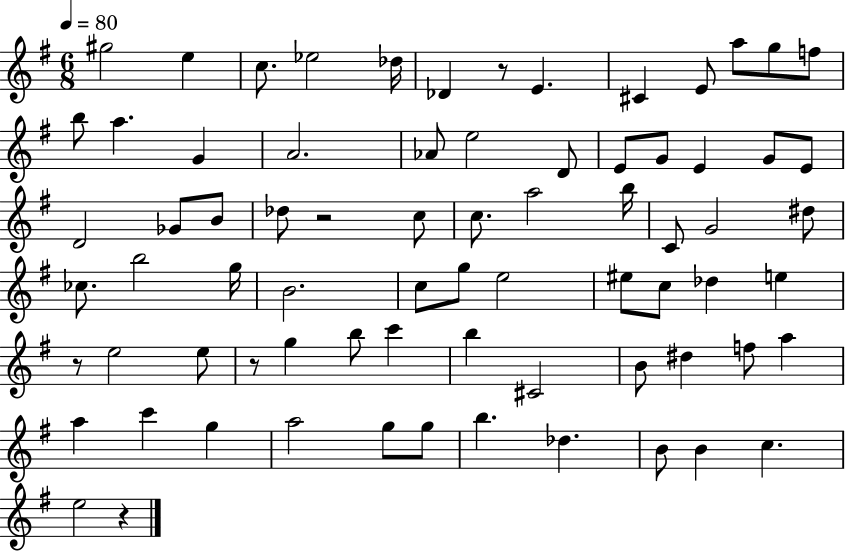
{
  \clef treble
  \numericTimeSignature
  \time 6/8
  \key g \major
  \tempo 4 = 80
  gis''2 e''4 | c''8. ees''2 des''16 | des'4 r8 e'4. | cis'4 e'8 a''8 g''8 f''8 | \break b''8 a''4. g'4 | a'2. | aes'8 e''2 d'8 | e'8 g'8 e'4 g'8 e'8 | \break d'2 ges'8 b'8 | des''8 r2 c''8 | c''8. a''2 b''16 | c'8 g'2 dis''8 | \break ces''8. b''2 g''16 | b'2. | c''8 g''8 e''2 | eis''8 c''8 des''4 e''4 | \break r8 e''2 e''8 | r8 g''4 b''8 c'''4 | b''4 cis'2 | b'8 dis''4 f''8 a''4 | \break a''4 c'''4 g''4 | a''2 g''8 g''8 | b''4. des''4. | b'8 b'4 c''4. | \break e''2 r4 | \bar "|."
}